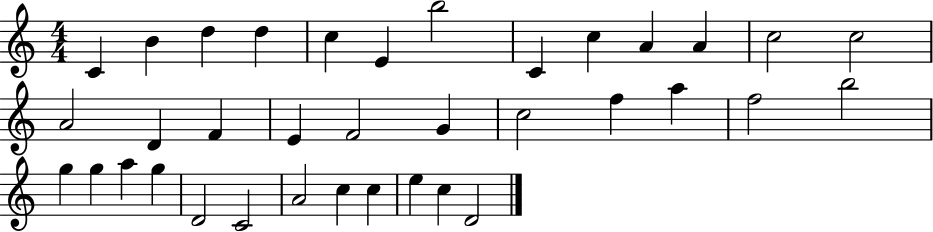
X:1
T:
M:4/4
L:1/8
K:C
C2 B2 d2 d2 | c2 E2 b4 | C2 c2 A2 A2 | c4 c4 |
A4 D2 F2 | E2 F4 G2 | c4 f2 a2 | f4 b4 |
g2 g2 a2 g2 | D4 C4 | A4 c2 c2 | e2 c2 D4 |]